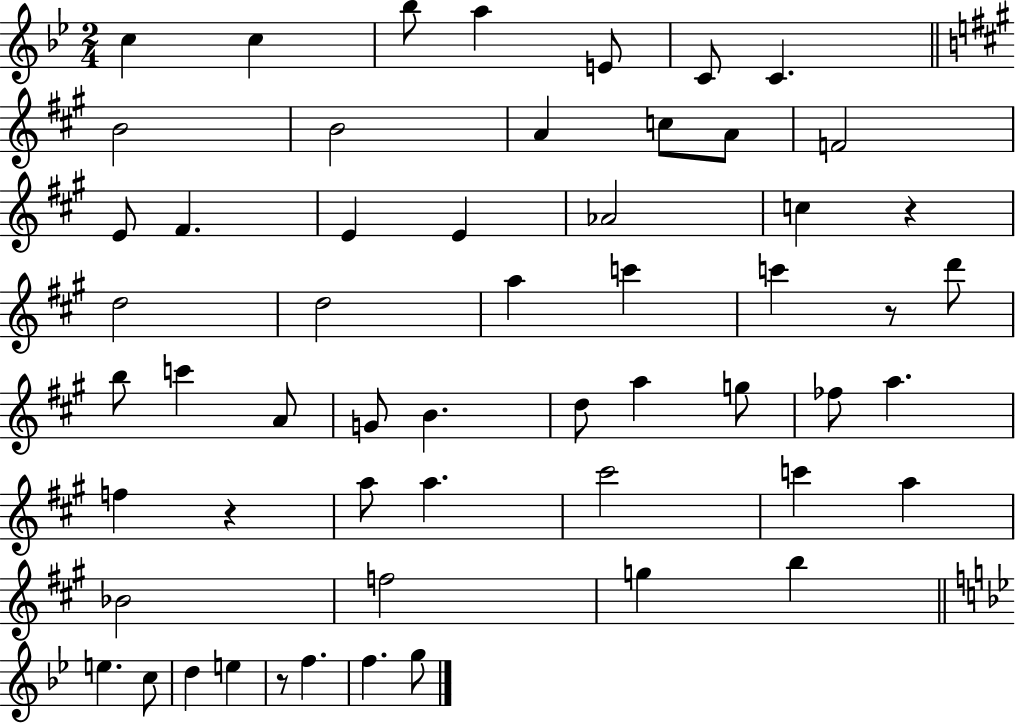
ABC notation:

X:1
T:
M:2/4
L:1/8
K:Bb
c2 c2 | b a2 =E | C C3 ||
K:A
B4 | B4 | A2 =c A | =F4 |
E F3 | E2 E2 | _A4 | =c2 z2 |
d4 | d4 | a2 =c'2 | =c'2 z d' |
b =c'2 A | =G B3 | d a2 =g | _f a3 |
=f2 z2 | a a3 | c'4 | =c'2 a2 |
_B4 | =f4 | =g2 b2 ||
K:Bb
=e3 c | d2 =e2 | z f3 | f3 g |]